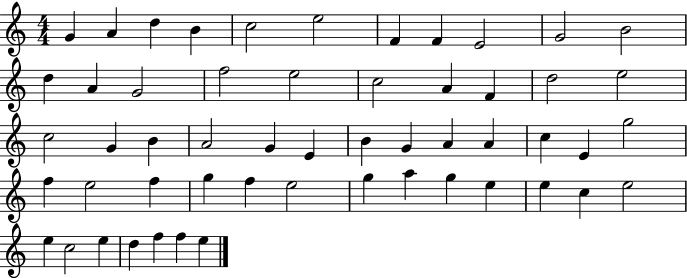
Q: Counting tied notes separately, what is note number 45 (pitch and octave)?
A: E5